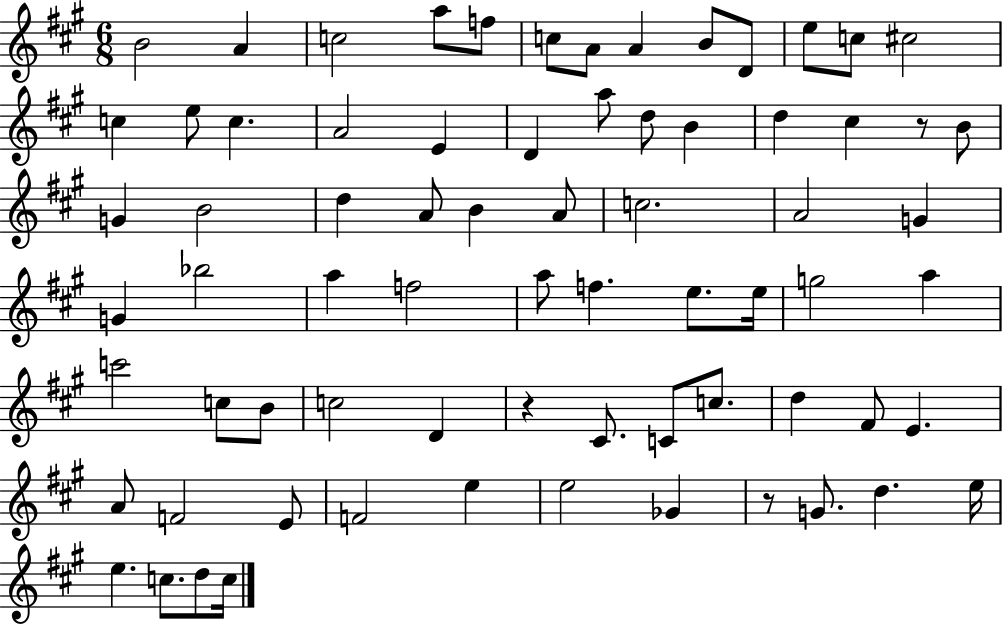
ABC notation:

X:1
T:
M:6/8
L:1/8
K:A
B4 A2 | =c4 a =f | =c A A2 B D | e =c ^c4 |
=c2 e =c3 | A4 E2 | D2 a d B2 | d2 c2 z B |
=G2 B4 | d2 A B2 A | =c6 | A4 =G2 |
=G2 _b4 | a2 =f4 | a =f3 e3/2 e/2 | =g4 a2 |
=c'4 =c B | =c4 D2 | z2 C3/2 =C =c3/2 | d2 F E3 |
A =F4 E | =F4 e2 | e4 _G2 | z =G3/2 d3 e/2 |
e3 =c3/2 d =c/2 |]